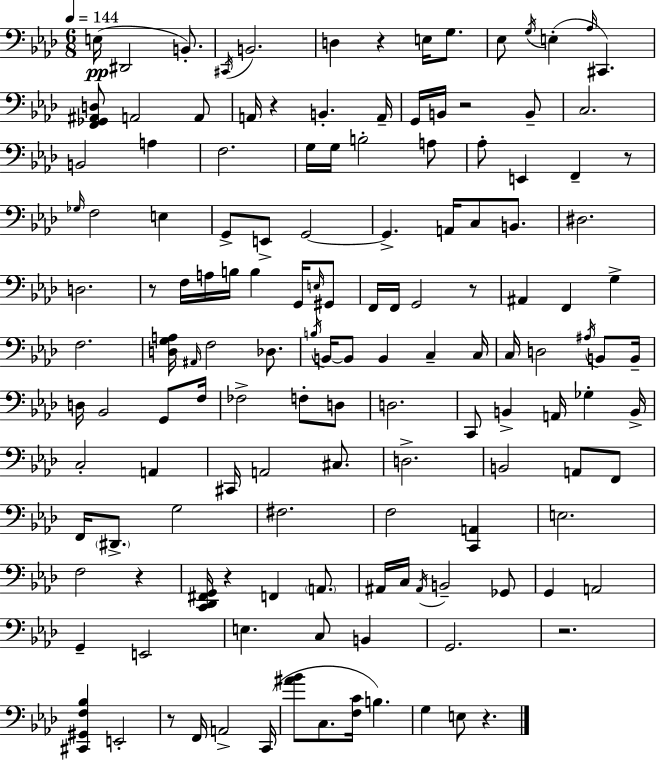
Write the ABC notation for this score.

X:1
T:
M:6/8
L:1/8
Q:1/4=144
K:Ab clef=bass
(!pp!=E,/2 ^D,,4 .=B,,3/2) | {/^C,,/2} =B,,6 | =D,2 z2 =E,/2 G,3/2 | E, {/G,/2} (.=E,2 {A,/2} ^C,,3) |
[F,,_G,,^A,,=D,] =A,,4 =A,, | =A,,/2 z2 .=B,,3 !tenuto!=A,,/2 | G,,/2 =B,,/2 z4 !tenuto!=B,, | C,6 |
=B,,4 =A,2 | F,6 | G,/2 G,/2 .=B,4 =A, | .A, =E,,2 !tenuto!F,,2 z |
{_G,/2} F,4 =E,2 | !accent!G,, !accent!=E,, G,,4- | !accent!G,,3 =A,,/2 C, =B,,3/2 | ^D,6 |
=D,6 | z F,/2 =A,/2 =B,/2 =B,2 G,,/2 {=E,/2} ^G,, | F,,/2 F,,/2 G,,4 z | ^A,,2 F,,2 !accent!G,2 |
F,6 | [=D,G,=A,]/2 {^A,,/2} F,4 _D,3/2 | {/=B,/2} =B,,/2- =B,, =B,,2 !tenuto!C,2 C,/2 | C,/2 =D,4 {/^A,/2} =B,, !tenuto!=B,,/2 |
=D,/2 B,,4 G,, F,/2 | !accent!_F,4 .=F, =D, | =D,6 | C,, !accent!=B,,2 =A,,/2 ._G,2 !accent!=B,,/2 |
.C,4 =A,,2 | ^C,,/2 =A,,4 ^C,3/2 | !accent!=D,6 | =B,,4 =A,, F,, |
F,,/2 !accent!^D,,3/2 G,4 | ^F,6 | F,4 [C,,=A,,]2 | =E,6 |
F,4 z2 | [C,,D,,^F,,G,,]/2 z2 =F,,2 =A,,3/2 | ^A,,/2 C,/2 {/^A,,/2} !tenuto!=B,,4 _G,, | G,,2 =A,,4 |
!tenuto!G,,2 =E,,4 | =E,3 C, =B,,2 | G,,6 | z6 |
[^C,,^G,,F,B,]2 .=E,,4 | z F,,/2 !accent!=A,,4 (C,,/2 | [^AB] C,3/2 [F,C]/2 =B,3) | G,2 =E, z3 |]